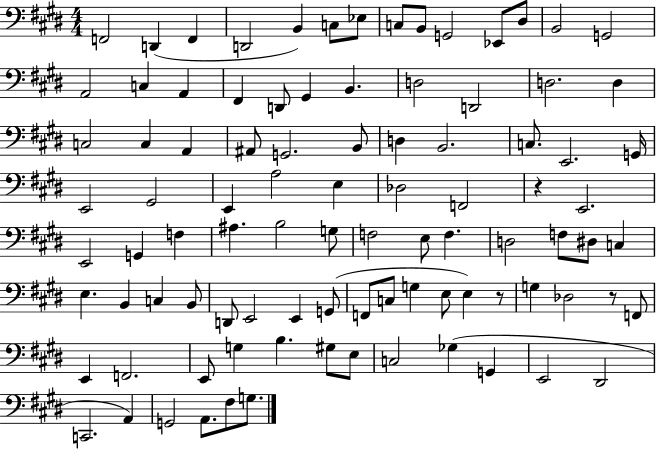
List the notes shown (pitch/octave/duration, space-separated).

F2/h D2/q F2/q D2/h B2/q C3/e Eb3/e C3/e B2/e G2/h Eb2/e D#3/e B2/h G2/h A2/h C3/q A2/q F#2/q D2/e G#2/q B2/q. D3/h D2/h D3/h. D3/q C3/h C3/q A2/q A#2/e G2/h. B2/e D3/q B2/h. C3/e. E2/h. G2/s E2/h G#2/h E2/q A3/h E3/q Db3/h F2/h R/q E2/h. E2/h G2/q F3/q A#3/q. B3/h G3/e F3/h E3/e F3/q. D3/h F3/e D#3/e C3/q E3/q. B2/q C3/q B2/e D2/e E2/h E2/q G2/e F2/e C3/e G3/q E3/e E3/q R/e G3/q Db3/h R/e F2/e E2/q F2/h. E2/e G3/q B3/q. G#3/e E3/e C3/h Gb3/q G2/q E2/h D#2/h C2/h. A2/q G2/h A2/e. F#3/e G3/e.